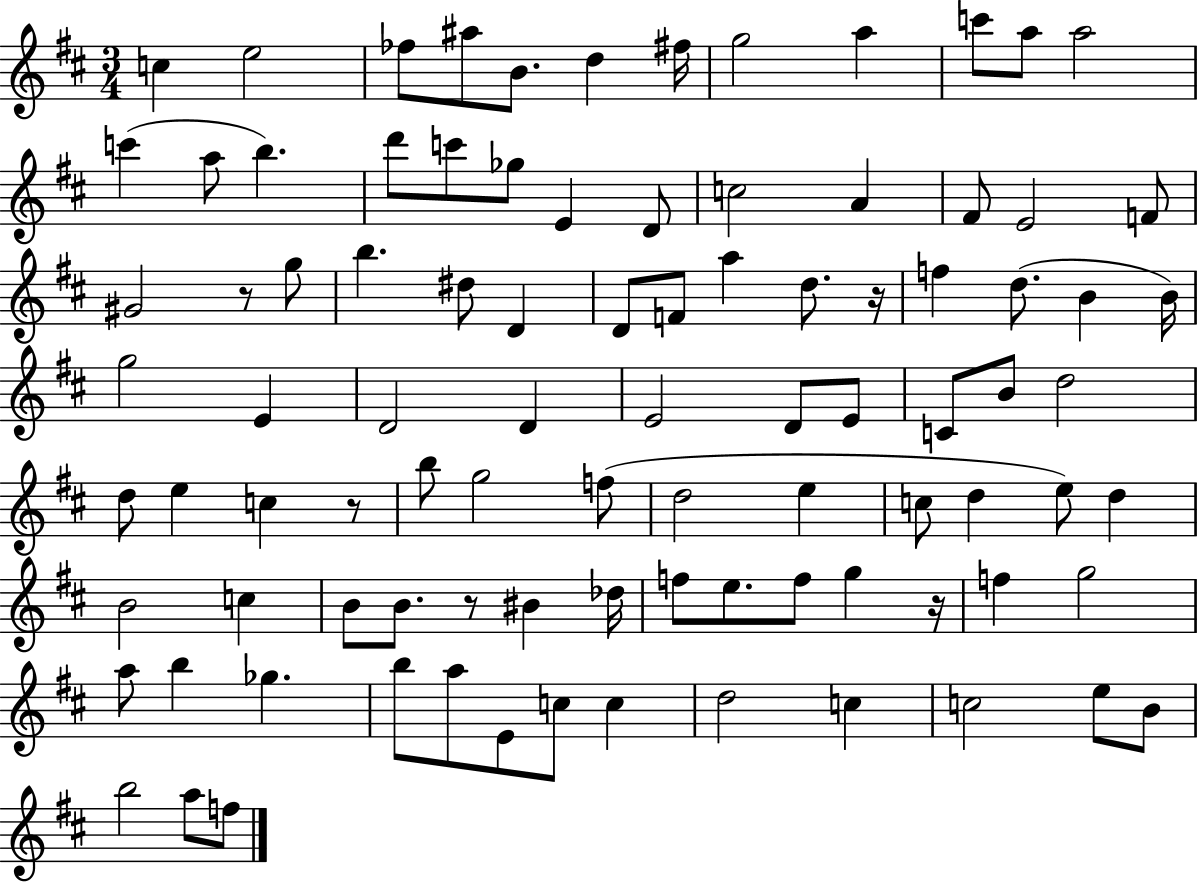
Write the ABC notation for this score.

X:1
T:
M:3/4
L:1/8
K:D
=c2 e4 | _f ^a B3/2 d2 ^f/2 | g4 a2 | =c' a a4 |
(=c'2 a b3) | d' =c' _g E2 D | =c4 A2 | F E4 =F |
^G4 z =g | b3 ^d =D2 | D =F a2 d3/2 z/2 | =f2 (d3/2 B2 B/2) |
g4 E2 | D4 D2 | E4 D E | =C B d4 |
d e2 =c2 z | b g4 (=f | d4 e2 | =c d2 e) d2 |
B4 =c2 | B B3/2 z ^B2 _d/2 | =f e3/2 =f g2 z/2 | =f2 g4 |
a b2 _g3 | b a E =c =c2 | d4 =c2 | =c4 e B |
b4 a =f |]